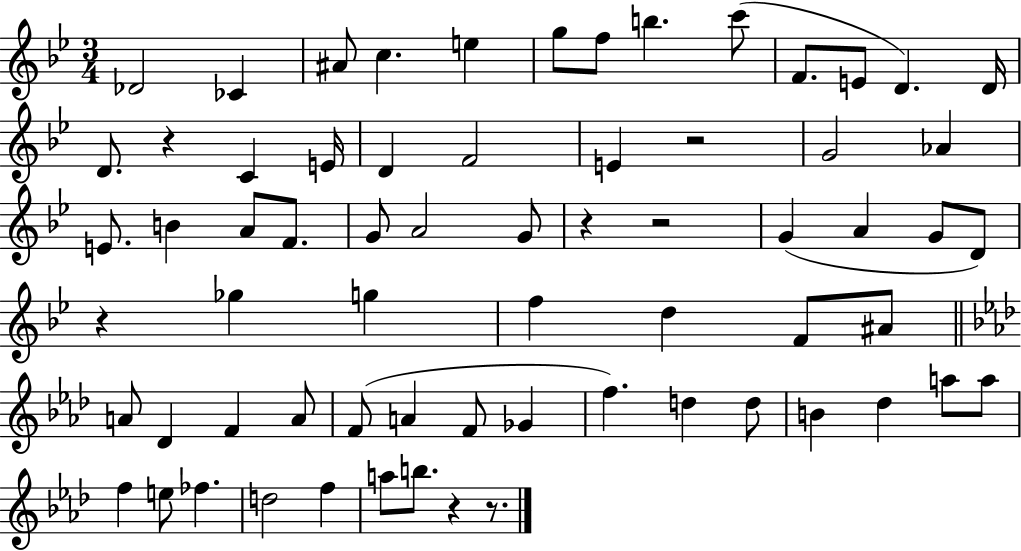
X:1
T:
M:3/4
L:1/8
K:Bb
_D4 _C2 | ^A c3 =e2 | g f =b3 (c' | F3/2 =E D3) D/2 |
D3/2 z2 C2 =E/2 | D2 F4 | =E2 z4 | G4 _A2 |
=E3/2 =B2 A F3/2 | G A4 G | z2 z4 | (G2 A2 G D) |
z2 _g2 =g2 | f2 d2 F ^A ||
K:Fm
=A D2 F2 =A | (F =A2 F _G2 | f3) =d2 =d | =B2 d2 =a =a |
f2 =e _f3 | =d4 f2 | =a =b3/2 z2 z3/2 |]